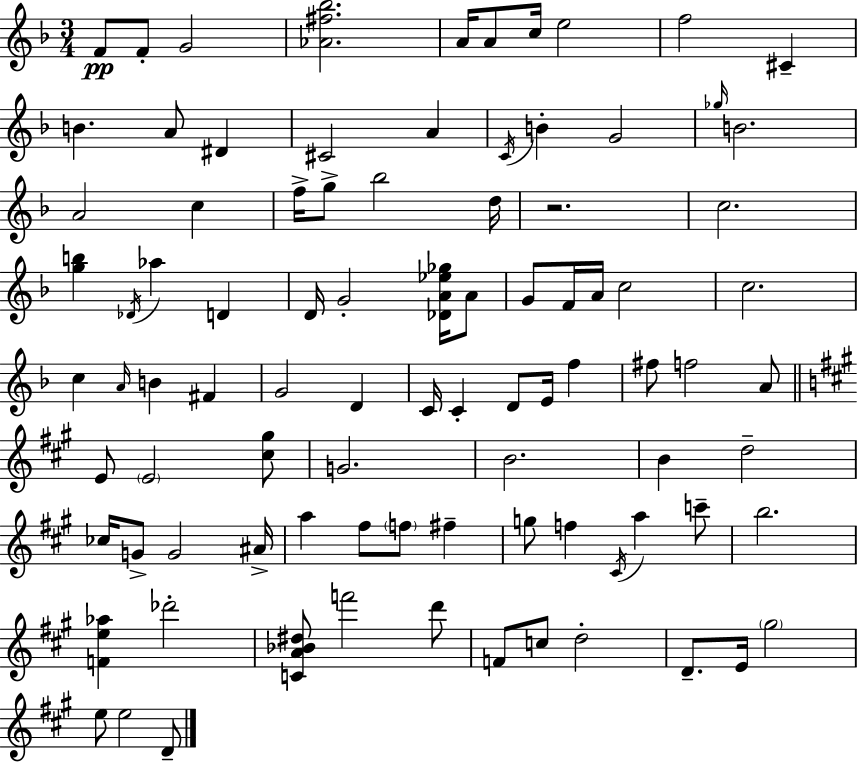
F4/e F4/e G4/h [Ab4,F#5,Bb5]/h. A4/s A4/e C5/s E5/h F5/h C#4/q B4/q. A4/e D#4/q C#4/h A4/q {C4/s} B4/q G4/h {Gb5/s} B4/h. A4/h C5/q F5/s G5/e Bb5/h D5/s R/h. C5/h. [G5,B5]/q {Db4/s} Ab5/q D4/q D4/s G4/h [Db4,A4,Eb5,Gb5]/s A4/e G4/e F4/s A4/s C5/h C5/h. C5/q {A4/s} B4/q F#4/q G4/h D4/q C4/s C4/q D4/e E4/s F5/q F#5/e F5/h A4/e E4/e E4/h [C#5,G#5]/e G4/h. B4/h. B4/q D5/h Cb5/s G4/e G4/h A#4/s A5/q F#5/e F5/e F#5/q G5/e F5/q {C#4/s} A5/q C6/e B5/h. [F4,E5,Ab5]/q Db6/h [C4,A4,Bb4,D#5]/e F6/h D6/e F4/e C5/e D5/h D4/e. E4/s G#5/h E5/e E5/h D4/e